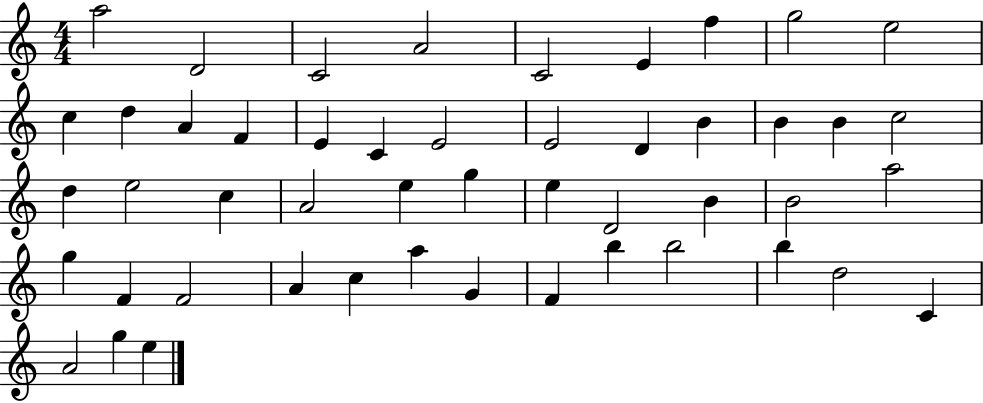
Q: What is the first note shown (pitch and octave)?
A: A5